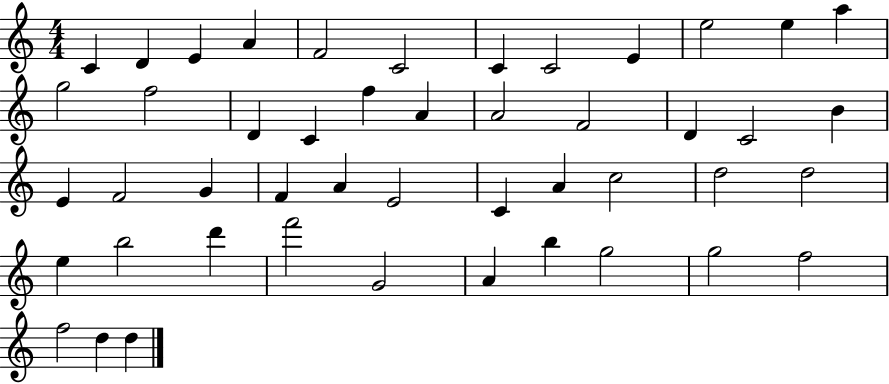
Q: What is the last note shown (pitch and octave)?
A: D5